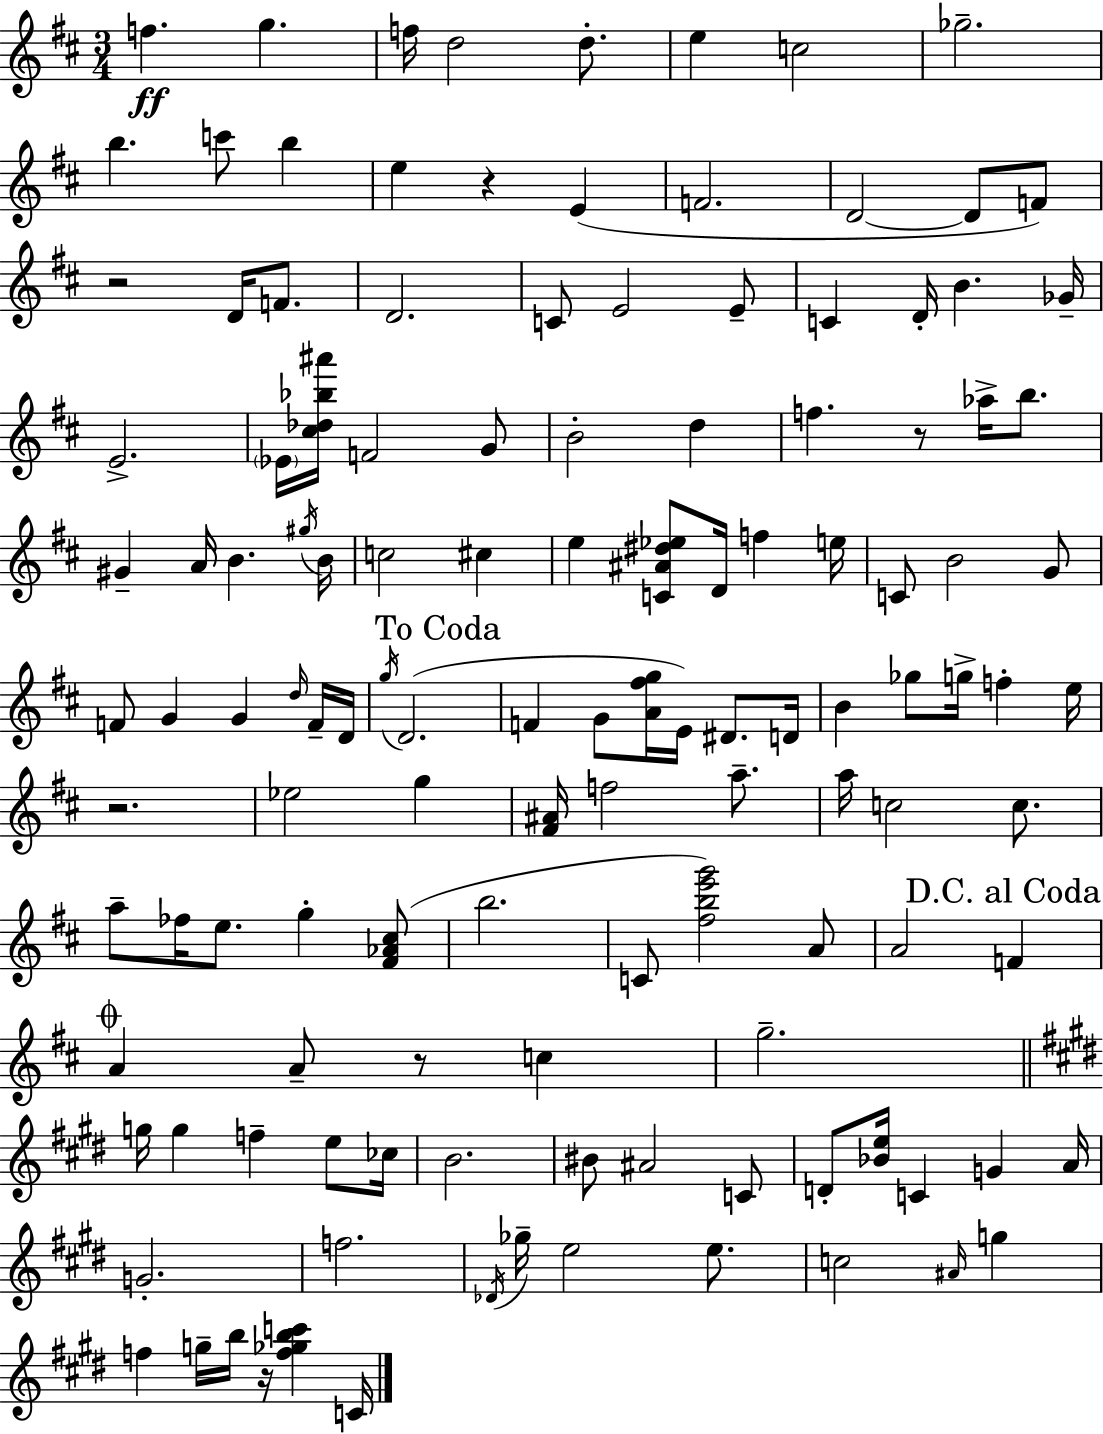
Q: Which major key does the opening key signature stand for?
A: D major